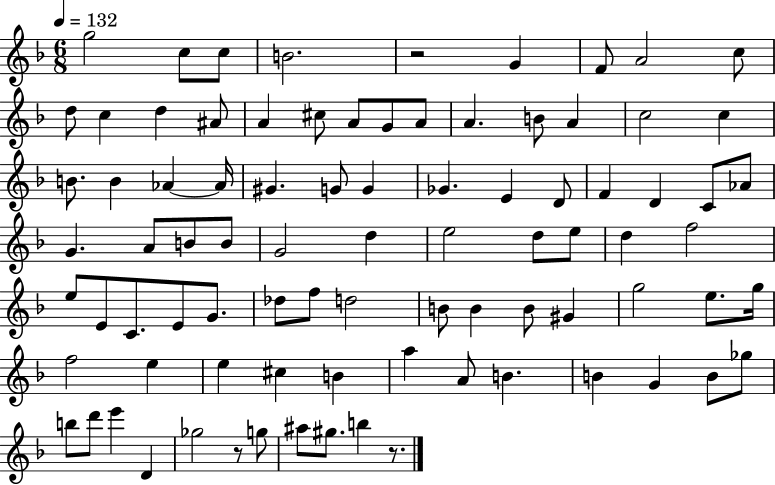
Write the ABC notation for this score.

X:1
T:
M:6/8
L:1/8
Q:1/4=132
K:F
g4 c c | =B6 | z4 G2 | F A4 c |
d c2 d2 ^A | A2 ^c A G A | A3 =B A2 | c4 c2 |
=B3/2 =B2 _A2- _A/2 | ^G3 =G =G2 | _G3 E2 D | F2 D2 C _A |
G3 A =B =B | G4 d2 | e4 d e | d2 f4 |
e E C3/2 E G3/2 | _d f =d4 | =B =B2 =B ^G2 | g4 e3/2 g/2 |
f4 e2 | e2 ^c2 =B2 | a2 A =B3 | =B2 G2 =B _g |
=b d' e'2 D2 | _g4 z =g | ^a ^g3/2 =b2 z3/2 |]